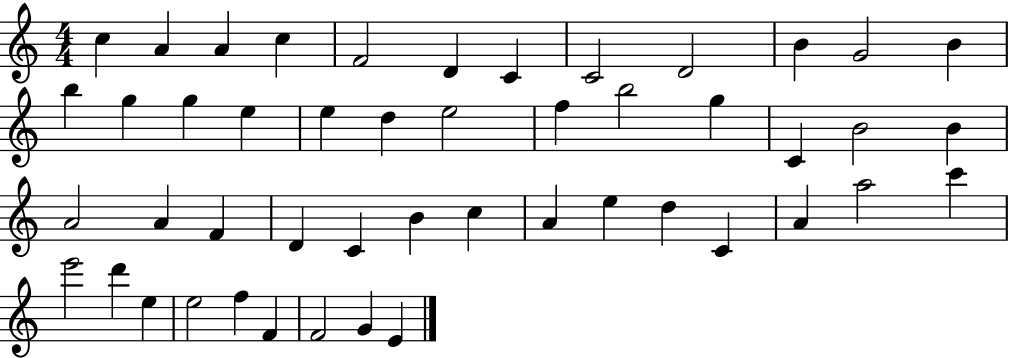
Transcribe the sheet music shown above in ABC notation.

X:1
T:
M:4/4
L:1/8
K:C
c2 A2 A2 c2 | F4 D2 C2 | C4 D4 | B2 G4 B2 |
b2 g2 g2 e2 | e2 d2 e4 | f2 b4 g2 | C2 B4 B2 |
A4 A2 F2 | D2 C2 B2 c2 | A2 e2 d2 C2 | A2 a4 c'2 |
e'4 d'2 e2 | e4 f2 F2 | F4 G2 E2 |]